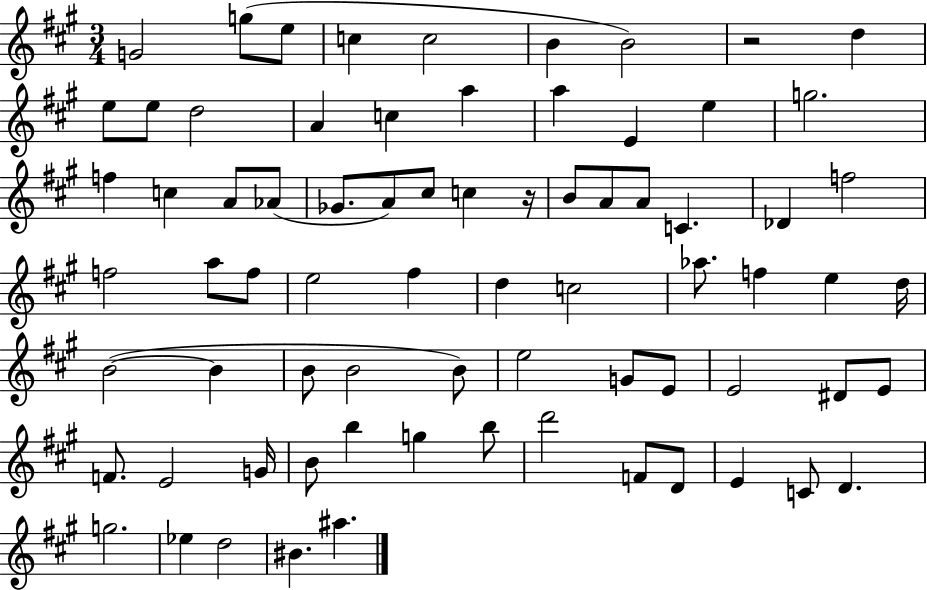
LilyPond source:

{
  \clef treble
  \numericTimeSignature
  \time 3/4
  \key a \major
  g'2 g''8( e''8 | c''4 c''2 | b'4 b'2) | r2 d''4 | \break e''8 e''8 d''2 | a'4 c''4 a''4 | a''4 e'4 e''4 | g''2. | \break f''4 c''4 a'8 aes'8( | ges'8. a'8) cis''8 c''4 r16 | b'8 a'8 a'8 c'4. | des'4 f''2 | \break f''2 a''8 f''8 | e''2 fis''4 | d''4 c''2 | aes''8. f''4 e''4 d''16 | \break b'2~( b'4 | b'8 b'2 b'8) | e''2 g'8 e'8 | e'2 dis'8 e'8 | \break f'8. e'2 g'16 | b'8 b''4 g''4 b''8 | d'''2 f'8 d'8 | e'4 c'8 d'4. | \break g''2. | ees''4 d''2 | bis'4. ais''4. | \bar "|."
}